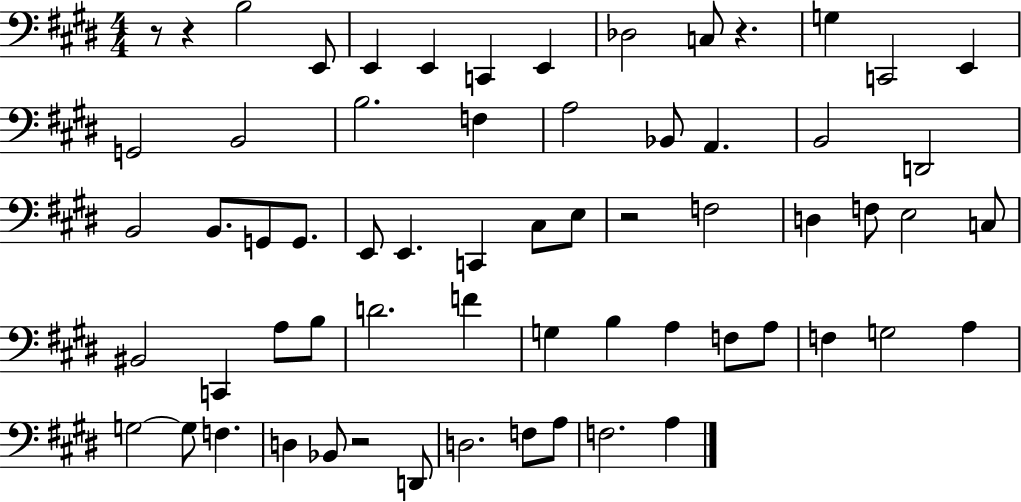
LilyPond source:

{
  \clef bass
  \numericTimeSignature
  \time 4/4
  \key e \major
  r8 r4 b2 e,8 | e,4 e,4 c,4 e,4 | des2 c8 r4. | g4 c,2 e,4 | \break g,2 b,2 | b2. f4 | a2 bes,8 a,4. | b,2 d,2 | \break b,2 b,8. g,8 g,8. | e,8 e,4. c,4 cis8 e8 | r2 f2 | d4 f8 e2 c8 | \break bis,2 c,4 a8 b8 | d'2. f'4 | g4 b4 a4 f8 a8 | f4 g2 a4 | \break g2~ g8 f4. | d4 bes,8 r2 d,8 | d2. f8 a8 | f2. a4 | \break \bar "|."
}